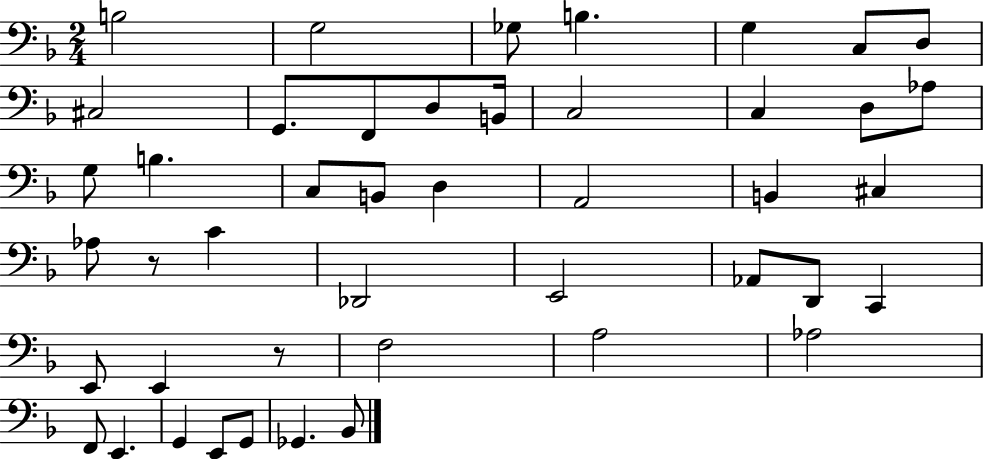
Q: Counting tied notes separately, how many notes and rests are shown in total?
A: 45